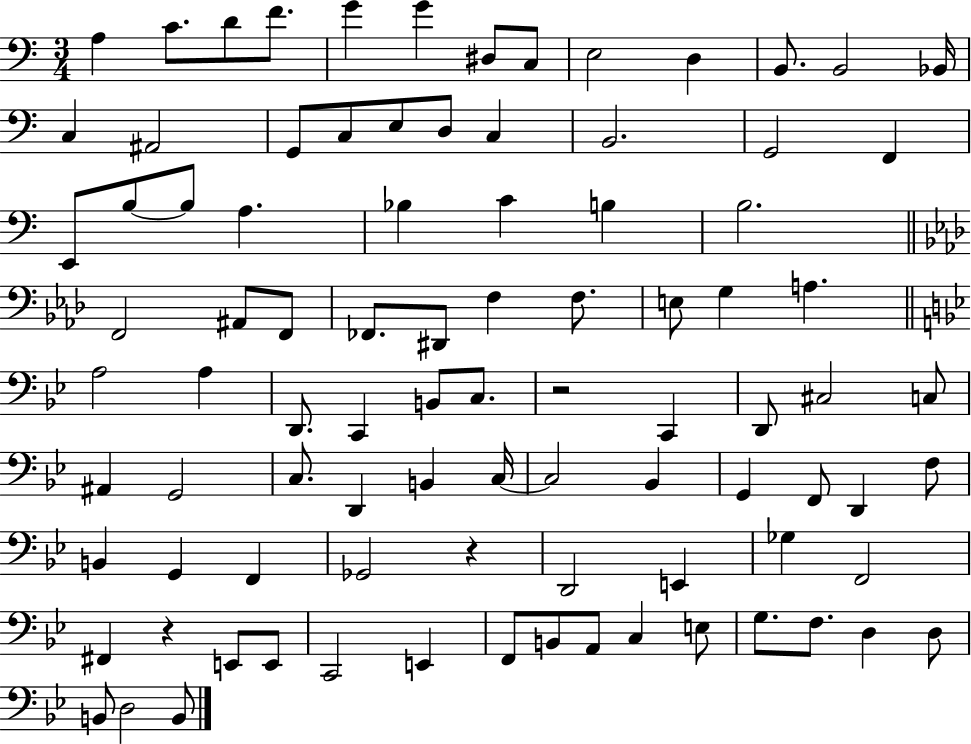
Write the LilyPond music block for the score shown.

{
  \clef bass
  \numericTimeSignature
  \time 3/4
  \key c \major
  a4 c'8. d'8 f'8. | g'4 g'4 dis8 c8 | e2 d4 | b,8. b,2 bes,16 | \break c4 ais,2 | g,8 c8 e8 d8 c4 | b,2. | g,2 f,4 | \break e,8 b8~ b8 a4. | bes4 c'4 b4 | b2. | \bar "||" \break \key aes \major f,2 ais,8 f,8 | fes,8. dis,8 f4 f8. | e8 g4 a4. | \bar "||" \break \key bes \major a2 a4 | d,8. c,4 b,8 c8. | r2 c,4 | d,8 cis2 c8 | \break ais,4 g,2 | c8. d,4 b,4 c16~ | c2 bes,4 | g,4 f,8 d,4 f8 | \break b,4 g,4 f,4 | ges,2 r4 | d,2 e,4 | ges4 f,2 | \break fis,4 r4 e,8 e,8 | c,2 e,4 | f,8 b,8 a,8 c4 e8 | g8. f8. d4 d8 | \break b,8 d2 b,8 | \bar "|."
}